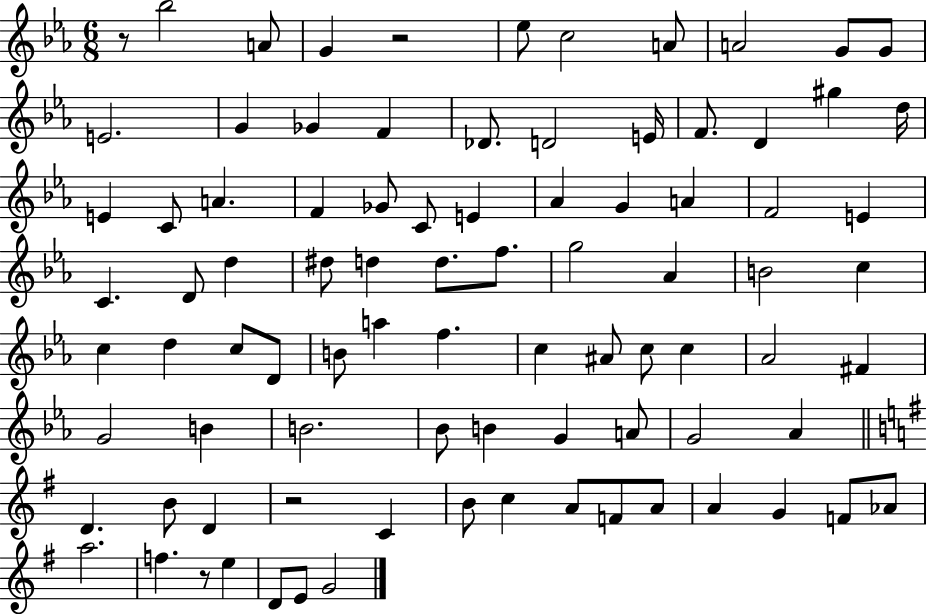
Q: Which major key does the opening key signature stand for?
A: Eb major